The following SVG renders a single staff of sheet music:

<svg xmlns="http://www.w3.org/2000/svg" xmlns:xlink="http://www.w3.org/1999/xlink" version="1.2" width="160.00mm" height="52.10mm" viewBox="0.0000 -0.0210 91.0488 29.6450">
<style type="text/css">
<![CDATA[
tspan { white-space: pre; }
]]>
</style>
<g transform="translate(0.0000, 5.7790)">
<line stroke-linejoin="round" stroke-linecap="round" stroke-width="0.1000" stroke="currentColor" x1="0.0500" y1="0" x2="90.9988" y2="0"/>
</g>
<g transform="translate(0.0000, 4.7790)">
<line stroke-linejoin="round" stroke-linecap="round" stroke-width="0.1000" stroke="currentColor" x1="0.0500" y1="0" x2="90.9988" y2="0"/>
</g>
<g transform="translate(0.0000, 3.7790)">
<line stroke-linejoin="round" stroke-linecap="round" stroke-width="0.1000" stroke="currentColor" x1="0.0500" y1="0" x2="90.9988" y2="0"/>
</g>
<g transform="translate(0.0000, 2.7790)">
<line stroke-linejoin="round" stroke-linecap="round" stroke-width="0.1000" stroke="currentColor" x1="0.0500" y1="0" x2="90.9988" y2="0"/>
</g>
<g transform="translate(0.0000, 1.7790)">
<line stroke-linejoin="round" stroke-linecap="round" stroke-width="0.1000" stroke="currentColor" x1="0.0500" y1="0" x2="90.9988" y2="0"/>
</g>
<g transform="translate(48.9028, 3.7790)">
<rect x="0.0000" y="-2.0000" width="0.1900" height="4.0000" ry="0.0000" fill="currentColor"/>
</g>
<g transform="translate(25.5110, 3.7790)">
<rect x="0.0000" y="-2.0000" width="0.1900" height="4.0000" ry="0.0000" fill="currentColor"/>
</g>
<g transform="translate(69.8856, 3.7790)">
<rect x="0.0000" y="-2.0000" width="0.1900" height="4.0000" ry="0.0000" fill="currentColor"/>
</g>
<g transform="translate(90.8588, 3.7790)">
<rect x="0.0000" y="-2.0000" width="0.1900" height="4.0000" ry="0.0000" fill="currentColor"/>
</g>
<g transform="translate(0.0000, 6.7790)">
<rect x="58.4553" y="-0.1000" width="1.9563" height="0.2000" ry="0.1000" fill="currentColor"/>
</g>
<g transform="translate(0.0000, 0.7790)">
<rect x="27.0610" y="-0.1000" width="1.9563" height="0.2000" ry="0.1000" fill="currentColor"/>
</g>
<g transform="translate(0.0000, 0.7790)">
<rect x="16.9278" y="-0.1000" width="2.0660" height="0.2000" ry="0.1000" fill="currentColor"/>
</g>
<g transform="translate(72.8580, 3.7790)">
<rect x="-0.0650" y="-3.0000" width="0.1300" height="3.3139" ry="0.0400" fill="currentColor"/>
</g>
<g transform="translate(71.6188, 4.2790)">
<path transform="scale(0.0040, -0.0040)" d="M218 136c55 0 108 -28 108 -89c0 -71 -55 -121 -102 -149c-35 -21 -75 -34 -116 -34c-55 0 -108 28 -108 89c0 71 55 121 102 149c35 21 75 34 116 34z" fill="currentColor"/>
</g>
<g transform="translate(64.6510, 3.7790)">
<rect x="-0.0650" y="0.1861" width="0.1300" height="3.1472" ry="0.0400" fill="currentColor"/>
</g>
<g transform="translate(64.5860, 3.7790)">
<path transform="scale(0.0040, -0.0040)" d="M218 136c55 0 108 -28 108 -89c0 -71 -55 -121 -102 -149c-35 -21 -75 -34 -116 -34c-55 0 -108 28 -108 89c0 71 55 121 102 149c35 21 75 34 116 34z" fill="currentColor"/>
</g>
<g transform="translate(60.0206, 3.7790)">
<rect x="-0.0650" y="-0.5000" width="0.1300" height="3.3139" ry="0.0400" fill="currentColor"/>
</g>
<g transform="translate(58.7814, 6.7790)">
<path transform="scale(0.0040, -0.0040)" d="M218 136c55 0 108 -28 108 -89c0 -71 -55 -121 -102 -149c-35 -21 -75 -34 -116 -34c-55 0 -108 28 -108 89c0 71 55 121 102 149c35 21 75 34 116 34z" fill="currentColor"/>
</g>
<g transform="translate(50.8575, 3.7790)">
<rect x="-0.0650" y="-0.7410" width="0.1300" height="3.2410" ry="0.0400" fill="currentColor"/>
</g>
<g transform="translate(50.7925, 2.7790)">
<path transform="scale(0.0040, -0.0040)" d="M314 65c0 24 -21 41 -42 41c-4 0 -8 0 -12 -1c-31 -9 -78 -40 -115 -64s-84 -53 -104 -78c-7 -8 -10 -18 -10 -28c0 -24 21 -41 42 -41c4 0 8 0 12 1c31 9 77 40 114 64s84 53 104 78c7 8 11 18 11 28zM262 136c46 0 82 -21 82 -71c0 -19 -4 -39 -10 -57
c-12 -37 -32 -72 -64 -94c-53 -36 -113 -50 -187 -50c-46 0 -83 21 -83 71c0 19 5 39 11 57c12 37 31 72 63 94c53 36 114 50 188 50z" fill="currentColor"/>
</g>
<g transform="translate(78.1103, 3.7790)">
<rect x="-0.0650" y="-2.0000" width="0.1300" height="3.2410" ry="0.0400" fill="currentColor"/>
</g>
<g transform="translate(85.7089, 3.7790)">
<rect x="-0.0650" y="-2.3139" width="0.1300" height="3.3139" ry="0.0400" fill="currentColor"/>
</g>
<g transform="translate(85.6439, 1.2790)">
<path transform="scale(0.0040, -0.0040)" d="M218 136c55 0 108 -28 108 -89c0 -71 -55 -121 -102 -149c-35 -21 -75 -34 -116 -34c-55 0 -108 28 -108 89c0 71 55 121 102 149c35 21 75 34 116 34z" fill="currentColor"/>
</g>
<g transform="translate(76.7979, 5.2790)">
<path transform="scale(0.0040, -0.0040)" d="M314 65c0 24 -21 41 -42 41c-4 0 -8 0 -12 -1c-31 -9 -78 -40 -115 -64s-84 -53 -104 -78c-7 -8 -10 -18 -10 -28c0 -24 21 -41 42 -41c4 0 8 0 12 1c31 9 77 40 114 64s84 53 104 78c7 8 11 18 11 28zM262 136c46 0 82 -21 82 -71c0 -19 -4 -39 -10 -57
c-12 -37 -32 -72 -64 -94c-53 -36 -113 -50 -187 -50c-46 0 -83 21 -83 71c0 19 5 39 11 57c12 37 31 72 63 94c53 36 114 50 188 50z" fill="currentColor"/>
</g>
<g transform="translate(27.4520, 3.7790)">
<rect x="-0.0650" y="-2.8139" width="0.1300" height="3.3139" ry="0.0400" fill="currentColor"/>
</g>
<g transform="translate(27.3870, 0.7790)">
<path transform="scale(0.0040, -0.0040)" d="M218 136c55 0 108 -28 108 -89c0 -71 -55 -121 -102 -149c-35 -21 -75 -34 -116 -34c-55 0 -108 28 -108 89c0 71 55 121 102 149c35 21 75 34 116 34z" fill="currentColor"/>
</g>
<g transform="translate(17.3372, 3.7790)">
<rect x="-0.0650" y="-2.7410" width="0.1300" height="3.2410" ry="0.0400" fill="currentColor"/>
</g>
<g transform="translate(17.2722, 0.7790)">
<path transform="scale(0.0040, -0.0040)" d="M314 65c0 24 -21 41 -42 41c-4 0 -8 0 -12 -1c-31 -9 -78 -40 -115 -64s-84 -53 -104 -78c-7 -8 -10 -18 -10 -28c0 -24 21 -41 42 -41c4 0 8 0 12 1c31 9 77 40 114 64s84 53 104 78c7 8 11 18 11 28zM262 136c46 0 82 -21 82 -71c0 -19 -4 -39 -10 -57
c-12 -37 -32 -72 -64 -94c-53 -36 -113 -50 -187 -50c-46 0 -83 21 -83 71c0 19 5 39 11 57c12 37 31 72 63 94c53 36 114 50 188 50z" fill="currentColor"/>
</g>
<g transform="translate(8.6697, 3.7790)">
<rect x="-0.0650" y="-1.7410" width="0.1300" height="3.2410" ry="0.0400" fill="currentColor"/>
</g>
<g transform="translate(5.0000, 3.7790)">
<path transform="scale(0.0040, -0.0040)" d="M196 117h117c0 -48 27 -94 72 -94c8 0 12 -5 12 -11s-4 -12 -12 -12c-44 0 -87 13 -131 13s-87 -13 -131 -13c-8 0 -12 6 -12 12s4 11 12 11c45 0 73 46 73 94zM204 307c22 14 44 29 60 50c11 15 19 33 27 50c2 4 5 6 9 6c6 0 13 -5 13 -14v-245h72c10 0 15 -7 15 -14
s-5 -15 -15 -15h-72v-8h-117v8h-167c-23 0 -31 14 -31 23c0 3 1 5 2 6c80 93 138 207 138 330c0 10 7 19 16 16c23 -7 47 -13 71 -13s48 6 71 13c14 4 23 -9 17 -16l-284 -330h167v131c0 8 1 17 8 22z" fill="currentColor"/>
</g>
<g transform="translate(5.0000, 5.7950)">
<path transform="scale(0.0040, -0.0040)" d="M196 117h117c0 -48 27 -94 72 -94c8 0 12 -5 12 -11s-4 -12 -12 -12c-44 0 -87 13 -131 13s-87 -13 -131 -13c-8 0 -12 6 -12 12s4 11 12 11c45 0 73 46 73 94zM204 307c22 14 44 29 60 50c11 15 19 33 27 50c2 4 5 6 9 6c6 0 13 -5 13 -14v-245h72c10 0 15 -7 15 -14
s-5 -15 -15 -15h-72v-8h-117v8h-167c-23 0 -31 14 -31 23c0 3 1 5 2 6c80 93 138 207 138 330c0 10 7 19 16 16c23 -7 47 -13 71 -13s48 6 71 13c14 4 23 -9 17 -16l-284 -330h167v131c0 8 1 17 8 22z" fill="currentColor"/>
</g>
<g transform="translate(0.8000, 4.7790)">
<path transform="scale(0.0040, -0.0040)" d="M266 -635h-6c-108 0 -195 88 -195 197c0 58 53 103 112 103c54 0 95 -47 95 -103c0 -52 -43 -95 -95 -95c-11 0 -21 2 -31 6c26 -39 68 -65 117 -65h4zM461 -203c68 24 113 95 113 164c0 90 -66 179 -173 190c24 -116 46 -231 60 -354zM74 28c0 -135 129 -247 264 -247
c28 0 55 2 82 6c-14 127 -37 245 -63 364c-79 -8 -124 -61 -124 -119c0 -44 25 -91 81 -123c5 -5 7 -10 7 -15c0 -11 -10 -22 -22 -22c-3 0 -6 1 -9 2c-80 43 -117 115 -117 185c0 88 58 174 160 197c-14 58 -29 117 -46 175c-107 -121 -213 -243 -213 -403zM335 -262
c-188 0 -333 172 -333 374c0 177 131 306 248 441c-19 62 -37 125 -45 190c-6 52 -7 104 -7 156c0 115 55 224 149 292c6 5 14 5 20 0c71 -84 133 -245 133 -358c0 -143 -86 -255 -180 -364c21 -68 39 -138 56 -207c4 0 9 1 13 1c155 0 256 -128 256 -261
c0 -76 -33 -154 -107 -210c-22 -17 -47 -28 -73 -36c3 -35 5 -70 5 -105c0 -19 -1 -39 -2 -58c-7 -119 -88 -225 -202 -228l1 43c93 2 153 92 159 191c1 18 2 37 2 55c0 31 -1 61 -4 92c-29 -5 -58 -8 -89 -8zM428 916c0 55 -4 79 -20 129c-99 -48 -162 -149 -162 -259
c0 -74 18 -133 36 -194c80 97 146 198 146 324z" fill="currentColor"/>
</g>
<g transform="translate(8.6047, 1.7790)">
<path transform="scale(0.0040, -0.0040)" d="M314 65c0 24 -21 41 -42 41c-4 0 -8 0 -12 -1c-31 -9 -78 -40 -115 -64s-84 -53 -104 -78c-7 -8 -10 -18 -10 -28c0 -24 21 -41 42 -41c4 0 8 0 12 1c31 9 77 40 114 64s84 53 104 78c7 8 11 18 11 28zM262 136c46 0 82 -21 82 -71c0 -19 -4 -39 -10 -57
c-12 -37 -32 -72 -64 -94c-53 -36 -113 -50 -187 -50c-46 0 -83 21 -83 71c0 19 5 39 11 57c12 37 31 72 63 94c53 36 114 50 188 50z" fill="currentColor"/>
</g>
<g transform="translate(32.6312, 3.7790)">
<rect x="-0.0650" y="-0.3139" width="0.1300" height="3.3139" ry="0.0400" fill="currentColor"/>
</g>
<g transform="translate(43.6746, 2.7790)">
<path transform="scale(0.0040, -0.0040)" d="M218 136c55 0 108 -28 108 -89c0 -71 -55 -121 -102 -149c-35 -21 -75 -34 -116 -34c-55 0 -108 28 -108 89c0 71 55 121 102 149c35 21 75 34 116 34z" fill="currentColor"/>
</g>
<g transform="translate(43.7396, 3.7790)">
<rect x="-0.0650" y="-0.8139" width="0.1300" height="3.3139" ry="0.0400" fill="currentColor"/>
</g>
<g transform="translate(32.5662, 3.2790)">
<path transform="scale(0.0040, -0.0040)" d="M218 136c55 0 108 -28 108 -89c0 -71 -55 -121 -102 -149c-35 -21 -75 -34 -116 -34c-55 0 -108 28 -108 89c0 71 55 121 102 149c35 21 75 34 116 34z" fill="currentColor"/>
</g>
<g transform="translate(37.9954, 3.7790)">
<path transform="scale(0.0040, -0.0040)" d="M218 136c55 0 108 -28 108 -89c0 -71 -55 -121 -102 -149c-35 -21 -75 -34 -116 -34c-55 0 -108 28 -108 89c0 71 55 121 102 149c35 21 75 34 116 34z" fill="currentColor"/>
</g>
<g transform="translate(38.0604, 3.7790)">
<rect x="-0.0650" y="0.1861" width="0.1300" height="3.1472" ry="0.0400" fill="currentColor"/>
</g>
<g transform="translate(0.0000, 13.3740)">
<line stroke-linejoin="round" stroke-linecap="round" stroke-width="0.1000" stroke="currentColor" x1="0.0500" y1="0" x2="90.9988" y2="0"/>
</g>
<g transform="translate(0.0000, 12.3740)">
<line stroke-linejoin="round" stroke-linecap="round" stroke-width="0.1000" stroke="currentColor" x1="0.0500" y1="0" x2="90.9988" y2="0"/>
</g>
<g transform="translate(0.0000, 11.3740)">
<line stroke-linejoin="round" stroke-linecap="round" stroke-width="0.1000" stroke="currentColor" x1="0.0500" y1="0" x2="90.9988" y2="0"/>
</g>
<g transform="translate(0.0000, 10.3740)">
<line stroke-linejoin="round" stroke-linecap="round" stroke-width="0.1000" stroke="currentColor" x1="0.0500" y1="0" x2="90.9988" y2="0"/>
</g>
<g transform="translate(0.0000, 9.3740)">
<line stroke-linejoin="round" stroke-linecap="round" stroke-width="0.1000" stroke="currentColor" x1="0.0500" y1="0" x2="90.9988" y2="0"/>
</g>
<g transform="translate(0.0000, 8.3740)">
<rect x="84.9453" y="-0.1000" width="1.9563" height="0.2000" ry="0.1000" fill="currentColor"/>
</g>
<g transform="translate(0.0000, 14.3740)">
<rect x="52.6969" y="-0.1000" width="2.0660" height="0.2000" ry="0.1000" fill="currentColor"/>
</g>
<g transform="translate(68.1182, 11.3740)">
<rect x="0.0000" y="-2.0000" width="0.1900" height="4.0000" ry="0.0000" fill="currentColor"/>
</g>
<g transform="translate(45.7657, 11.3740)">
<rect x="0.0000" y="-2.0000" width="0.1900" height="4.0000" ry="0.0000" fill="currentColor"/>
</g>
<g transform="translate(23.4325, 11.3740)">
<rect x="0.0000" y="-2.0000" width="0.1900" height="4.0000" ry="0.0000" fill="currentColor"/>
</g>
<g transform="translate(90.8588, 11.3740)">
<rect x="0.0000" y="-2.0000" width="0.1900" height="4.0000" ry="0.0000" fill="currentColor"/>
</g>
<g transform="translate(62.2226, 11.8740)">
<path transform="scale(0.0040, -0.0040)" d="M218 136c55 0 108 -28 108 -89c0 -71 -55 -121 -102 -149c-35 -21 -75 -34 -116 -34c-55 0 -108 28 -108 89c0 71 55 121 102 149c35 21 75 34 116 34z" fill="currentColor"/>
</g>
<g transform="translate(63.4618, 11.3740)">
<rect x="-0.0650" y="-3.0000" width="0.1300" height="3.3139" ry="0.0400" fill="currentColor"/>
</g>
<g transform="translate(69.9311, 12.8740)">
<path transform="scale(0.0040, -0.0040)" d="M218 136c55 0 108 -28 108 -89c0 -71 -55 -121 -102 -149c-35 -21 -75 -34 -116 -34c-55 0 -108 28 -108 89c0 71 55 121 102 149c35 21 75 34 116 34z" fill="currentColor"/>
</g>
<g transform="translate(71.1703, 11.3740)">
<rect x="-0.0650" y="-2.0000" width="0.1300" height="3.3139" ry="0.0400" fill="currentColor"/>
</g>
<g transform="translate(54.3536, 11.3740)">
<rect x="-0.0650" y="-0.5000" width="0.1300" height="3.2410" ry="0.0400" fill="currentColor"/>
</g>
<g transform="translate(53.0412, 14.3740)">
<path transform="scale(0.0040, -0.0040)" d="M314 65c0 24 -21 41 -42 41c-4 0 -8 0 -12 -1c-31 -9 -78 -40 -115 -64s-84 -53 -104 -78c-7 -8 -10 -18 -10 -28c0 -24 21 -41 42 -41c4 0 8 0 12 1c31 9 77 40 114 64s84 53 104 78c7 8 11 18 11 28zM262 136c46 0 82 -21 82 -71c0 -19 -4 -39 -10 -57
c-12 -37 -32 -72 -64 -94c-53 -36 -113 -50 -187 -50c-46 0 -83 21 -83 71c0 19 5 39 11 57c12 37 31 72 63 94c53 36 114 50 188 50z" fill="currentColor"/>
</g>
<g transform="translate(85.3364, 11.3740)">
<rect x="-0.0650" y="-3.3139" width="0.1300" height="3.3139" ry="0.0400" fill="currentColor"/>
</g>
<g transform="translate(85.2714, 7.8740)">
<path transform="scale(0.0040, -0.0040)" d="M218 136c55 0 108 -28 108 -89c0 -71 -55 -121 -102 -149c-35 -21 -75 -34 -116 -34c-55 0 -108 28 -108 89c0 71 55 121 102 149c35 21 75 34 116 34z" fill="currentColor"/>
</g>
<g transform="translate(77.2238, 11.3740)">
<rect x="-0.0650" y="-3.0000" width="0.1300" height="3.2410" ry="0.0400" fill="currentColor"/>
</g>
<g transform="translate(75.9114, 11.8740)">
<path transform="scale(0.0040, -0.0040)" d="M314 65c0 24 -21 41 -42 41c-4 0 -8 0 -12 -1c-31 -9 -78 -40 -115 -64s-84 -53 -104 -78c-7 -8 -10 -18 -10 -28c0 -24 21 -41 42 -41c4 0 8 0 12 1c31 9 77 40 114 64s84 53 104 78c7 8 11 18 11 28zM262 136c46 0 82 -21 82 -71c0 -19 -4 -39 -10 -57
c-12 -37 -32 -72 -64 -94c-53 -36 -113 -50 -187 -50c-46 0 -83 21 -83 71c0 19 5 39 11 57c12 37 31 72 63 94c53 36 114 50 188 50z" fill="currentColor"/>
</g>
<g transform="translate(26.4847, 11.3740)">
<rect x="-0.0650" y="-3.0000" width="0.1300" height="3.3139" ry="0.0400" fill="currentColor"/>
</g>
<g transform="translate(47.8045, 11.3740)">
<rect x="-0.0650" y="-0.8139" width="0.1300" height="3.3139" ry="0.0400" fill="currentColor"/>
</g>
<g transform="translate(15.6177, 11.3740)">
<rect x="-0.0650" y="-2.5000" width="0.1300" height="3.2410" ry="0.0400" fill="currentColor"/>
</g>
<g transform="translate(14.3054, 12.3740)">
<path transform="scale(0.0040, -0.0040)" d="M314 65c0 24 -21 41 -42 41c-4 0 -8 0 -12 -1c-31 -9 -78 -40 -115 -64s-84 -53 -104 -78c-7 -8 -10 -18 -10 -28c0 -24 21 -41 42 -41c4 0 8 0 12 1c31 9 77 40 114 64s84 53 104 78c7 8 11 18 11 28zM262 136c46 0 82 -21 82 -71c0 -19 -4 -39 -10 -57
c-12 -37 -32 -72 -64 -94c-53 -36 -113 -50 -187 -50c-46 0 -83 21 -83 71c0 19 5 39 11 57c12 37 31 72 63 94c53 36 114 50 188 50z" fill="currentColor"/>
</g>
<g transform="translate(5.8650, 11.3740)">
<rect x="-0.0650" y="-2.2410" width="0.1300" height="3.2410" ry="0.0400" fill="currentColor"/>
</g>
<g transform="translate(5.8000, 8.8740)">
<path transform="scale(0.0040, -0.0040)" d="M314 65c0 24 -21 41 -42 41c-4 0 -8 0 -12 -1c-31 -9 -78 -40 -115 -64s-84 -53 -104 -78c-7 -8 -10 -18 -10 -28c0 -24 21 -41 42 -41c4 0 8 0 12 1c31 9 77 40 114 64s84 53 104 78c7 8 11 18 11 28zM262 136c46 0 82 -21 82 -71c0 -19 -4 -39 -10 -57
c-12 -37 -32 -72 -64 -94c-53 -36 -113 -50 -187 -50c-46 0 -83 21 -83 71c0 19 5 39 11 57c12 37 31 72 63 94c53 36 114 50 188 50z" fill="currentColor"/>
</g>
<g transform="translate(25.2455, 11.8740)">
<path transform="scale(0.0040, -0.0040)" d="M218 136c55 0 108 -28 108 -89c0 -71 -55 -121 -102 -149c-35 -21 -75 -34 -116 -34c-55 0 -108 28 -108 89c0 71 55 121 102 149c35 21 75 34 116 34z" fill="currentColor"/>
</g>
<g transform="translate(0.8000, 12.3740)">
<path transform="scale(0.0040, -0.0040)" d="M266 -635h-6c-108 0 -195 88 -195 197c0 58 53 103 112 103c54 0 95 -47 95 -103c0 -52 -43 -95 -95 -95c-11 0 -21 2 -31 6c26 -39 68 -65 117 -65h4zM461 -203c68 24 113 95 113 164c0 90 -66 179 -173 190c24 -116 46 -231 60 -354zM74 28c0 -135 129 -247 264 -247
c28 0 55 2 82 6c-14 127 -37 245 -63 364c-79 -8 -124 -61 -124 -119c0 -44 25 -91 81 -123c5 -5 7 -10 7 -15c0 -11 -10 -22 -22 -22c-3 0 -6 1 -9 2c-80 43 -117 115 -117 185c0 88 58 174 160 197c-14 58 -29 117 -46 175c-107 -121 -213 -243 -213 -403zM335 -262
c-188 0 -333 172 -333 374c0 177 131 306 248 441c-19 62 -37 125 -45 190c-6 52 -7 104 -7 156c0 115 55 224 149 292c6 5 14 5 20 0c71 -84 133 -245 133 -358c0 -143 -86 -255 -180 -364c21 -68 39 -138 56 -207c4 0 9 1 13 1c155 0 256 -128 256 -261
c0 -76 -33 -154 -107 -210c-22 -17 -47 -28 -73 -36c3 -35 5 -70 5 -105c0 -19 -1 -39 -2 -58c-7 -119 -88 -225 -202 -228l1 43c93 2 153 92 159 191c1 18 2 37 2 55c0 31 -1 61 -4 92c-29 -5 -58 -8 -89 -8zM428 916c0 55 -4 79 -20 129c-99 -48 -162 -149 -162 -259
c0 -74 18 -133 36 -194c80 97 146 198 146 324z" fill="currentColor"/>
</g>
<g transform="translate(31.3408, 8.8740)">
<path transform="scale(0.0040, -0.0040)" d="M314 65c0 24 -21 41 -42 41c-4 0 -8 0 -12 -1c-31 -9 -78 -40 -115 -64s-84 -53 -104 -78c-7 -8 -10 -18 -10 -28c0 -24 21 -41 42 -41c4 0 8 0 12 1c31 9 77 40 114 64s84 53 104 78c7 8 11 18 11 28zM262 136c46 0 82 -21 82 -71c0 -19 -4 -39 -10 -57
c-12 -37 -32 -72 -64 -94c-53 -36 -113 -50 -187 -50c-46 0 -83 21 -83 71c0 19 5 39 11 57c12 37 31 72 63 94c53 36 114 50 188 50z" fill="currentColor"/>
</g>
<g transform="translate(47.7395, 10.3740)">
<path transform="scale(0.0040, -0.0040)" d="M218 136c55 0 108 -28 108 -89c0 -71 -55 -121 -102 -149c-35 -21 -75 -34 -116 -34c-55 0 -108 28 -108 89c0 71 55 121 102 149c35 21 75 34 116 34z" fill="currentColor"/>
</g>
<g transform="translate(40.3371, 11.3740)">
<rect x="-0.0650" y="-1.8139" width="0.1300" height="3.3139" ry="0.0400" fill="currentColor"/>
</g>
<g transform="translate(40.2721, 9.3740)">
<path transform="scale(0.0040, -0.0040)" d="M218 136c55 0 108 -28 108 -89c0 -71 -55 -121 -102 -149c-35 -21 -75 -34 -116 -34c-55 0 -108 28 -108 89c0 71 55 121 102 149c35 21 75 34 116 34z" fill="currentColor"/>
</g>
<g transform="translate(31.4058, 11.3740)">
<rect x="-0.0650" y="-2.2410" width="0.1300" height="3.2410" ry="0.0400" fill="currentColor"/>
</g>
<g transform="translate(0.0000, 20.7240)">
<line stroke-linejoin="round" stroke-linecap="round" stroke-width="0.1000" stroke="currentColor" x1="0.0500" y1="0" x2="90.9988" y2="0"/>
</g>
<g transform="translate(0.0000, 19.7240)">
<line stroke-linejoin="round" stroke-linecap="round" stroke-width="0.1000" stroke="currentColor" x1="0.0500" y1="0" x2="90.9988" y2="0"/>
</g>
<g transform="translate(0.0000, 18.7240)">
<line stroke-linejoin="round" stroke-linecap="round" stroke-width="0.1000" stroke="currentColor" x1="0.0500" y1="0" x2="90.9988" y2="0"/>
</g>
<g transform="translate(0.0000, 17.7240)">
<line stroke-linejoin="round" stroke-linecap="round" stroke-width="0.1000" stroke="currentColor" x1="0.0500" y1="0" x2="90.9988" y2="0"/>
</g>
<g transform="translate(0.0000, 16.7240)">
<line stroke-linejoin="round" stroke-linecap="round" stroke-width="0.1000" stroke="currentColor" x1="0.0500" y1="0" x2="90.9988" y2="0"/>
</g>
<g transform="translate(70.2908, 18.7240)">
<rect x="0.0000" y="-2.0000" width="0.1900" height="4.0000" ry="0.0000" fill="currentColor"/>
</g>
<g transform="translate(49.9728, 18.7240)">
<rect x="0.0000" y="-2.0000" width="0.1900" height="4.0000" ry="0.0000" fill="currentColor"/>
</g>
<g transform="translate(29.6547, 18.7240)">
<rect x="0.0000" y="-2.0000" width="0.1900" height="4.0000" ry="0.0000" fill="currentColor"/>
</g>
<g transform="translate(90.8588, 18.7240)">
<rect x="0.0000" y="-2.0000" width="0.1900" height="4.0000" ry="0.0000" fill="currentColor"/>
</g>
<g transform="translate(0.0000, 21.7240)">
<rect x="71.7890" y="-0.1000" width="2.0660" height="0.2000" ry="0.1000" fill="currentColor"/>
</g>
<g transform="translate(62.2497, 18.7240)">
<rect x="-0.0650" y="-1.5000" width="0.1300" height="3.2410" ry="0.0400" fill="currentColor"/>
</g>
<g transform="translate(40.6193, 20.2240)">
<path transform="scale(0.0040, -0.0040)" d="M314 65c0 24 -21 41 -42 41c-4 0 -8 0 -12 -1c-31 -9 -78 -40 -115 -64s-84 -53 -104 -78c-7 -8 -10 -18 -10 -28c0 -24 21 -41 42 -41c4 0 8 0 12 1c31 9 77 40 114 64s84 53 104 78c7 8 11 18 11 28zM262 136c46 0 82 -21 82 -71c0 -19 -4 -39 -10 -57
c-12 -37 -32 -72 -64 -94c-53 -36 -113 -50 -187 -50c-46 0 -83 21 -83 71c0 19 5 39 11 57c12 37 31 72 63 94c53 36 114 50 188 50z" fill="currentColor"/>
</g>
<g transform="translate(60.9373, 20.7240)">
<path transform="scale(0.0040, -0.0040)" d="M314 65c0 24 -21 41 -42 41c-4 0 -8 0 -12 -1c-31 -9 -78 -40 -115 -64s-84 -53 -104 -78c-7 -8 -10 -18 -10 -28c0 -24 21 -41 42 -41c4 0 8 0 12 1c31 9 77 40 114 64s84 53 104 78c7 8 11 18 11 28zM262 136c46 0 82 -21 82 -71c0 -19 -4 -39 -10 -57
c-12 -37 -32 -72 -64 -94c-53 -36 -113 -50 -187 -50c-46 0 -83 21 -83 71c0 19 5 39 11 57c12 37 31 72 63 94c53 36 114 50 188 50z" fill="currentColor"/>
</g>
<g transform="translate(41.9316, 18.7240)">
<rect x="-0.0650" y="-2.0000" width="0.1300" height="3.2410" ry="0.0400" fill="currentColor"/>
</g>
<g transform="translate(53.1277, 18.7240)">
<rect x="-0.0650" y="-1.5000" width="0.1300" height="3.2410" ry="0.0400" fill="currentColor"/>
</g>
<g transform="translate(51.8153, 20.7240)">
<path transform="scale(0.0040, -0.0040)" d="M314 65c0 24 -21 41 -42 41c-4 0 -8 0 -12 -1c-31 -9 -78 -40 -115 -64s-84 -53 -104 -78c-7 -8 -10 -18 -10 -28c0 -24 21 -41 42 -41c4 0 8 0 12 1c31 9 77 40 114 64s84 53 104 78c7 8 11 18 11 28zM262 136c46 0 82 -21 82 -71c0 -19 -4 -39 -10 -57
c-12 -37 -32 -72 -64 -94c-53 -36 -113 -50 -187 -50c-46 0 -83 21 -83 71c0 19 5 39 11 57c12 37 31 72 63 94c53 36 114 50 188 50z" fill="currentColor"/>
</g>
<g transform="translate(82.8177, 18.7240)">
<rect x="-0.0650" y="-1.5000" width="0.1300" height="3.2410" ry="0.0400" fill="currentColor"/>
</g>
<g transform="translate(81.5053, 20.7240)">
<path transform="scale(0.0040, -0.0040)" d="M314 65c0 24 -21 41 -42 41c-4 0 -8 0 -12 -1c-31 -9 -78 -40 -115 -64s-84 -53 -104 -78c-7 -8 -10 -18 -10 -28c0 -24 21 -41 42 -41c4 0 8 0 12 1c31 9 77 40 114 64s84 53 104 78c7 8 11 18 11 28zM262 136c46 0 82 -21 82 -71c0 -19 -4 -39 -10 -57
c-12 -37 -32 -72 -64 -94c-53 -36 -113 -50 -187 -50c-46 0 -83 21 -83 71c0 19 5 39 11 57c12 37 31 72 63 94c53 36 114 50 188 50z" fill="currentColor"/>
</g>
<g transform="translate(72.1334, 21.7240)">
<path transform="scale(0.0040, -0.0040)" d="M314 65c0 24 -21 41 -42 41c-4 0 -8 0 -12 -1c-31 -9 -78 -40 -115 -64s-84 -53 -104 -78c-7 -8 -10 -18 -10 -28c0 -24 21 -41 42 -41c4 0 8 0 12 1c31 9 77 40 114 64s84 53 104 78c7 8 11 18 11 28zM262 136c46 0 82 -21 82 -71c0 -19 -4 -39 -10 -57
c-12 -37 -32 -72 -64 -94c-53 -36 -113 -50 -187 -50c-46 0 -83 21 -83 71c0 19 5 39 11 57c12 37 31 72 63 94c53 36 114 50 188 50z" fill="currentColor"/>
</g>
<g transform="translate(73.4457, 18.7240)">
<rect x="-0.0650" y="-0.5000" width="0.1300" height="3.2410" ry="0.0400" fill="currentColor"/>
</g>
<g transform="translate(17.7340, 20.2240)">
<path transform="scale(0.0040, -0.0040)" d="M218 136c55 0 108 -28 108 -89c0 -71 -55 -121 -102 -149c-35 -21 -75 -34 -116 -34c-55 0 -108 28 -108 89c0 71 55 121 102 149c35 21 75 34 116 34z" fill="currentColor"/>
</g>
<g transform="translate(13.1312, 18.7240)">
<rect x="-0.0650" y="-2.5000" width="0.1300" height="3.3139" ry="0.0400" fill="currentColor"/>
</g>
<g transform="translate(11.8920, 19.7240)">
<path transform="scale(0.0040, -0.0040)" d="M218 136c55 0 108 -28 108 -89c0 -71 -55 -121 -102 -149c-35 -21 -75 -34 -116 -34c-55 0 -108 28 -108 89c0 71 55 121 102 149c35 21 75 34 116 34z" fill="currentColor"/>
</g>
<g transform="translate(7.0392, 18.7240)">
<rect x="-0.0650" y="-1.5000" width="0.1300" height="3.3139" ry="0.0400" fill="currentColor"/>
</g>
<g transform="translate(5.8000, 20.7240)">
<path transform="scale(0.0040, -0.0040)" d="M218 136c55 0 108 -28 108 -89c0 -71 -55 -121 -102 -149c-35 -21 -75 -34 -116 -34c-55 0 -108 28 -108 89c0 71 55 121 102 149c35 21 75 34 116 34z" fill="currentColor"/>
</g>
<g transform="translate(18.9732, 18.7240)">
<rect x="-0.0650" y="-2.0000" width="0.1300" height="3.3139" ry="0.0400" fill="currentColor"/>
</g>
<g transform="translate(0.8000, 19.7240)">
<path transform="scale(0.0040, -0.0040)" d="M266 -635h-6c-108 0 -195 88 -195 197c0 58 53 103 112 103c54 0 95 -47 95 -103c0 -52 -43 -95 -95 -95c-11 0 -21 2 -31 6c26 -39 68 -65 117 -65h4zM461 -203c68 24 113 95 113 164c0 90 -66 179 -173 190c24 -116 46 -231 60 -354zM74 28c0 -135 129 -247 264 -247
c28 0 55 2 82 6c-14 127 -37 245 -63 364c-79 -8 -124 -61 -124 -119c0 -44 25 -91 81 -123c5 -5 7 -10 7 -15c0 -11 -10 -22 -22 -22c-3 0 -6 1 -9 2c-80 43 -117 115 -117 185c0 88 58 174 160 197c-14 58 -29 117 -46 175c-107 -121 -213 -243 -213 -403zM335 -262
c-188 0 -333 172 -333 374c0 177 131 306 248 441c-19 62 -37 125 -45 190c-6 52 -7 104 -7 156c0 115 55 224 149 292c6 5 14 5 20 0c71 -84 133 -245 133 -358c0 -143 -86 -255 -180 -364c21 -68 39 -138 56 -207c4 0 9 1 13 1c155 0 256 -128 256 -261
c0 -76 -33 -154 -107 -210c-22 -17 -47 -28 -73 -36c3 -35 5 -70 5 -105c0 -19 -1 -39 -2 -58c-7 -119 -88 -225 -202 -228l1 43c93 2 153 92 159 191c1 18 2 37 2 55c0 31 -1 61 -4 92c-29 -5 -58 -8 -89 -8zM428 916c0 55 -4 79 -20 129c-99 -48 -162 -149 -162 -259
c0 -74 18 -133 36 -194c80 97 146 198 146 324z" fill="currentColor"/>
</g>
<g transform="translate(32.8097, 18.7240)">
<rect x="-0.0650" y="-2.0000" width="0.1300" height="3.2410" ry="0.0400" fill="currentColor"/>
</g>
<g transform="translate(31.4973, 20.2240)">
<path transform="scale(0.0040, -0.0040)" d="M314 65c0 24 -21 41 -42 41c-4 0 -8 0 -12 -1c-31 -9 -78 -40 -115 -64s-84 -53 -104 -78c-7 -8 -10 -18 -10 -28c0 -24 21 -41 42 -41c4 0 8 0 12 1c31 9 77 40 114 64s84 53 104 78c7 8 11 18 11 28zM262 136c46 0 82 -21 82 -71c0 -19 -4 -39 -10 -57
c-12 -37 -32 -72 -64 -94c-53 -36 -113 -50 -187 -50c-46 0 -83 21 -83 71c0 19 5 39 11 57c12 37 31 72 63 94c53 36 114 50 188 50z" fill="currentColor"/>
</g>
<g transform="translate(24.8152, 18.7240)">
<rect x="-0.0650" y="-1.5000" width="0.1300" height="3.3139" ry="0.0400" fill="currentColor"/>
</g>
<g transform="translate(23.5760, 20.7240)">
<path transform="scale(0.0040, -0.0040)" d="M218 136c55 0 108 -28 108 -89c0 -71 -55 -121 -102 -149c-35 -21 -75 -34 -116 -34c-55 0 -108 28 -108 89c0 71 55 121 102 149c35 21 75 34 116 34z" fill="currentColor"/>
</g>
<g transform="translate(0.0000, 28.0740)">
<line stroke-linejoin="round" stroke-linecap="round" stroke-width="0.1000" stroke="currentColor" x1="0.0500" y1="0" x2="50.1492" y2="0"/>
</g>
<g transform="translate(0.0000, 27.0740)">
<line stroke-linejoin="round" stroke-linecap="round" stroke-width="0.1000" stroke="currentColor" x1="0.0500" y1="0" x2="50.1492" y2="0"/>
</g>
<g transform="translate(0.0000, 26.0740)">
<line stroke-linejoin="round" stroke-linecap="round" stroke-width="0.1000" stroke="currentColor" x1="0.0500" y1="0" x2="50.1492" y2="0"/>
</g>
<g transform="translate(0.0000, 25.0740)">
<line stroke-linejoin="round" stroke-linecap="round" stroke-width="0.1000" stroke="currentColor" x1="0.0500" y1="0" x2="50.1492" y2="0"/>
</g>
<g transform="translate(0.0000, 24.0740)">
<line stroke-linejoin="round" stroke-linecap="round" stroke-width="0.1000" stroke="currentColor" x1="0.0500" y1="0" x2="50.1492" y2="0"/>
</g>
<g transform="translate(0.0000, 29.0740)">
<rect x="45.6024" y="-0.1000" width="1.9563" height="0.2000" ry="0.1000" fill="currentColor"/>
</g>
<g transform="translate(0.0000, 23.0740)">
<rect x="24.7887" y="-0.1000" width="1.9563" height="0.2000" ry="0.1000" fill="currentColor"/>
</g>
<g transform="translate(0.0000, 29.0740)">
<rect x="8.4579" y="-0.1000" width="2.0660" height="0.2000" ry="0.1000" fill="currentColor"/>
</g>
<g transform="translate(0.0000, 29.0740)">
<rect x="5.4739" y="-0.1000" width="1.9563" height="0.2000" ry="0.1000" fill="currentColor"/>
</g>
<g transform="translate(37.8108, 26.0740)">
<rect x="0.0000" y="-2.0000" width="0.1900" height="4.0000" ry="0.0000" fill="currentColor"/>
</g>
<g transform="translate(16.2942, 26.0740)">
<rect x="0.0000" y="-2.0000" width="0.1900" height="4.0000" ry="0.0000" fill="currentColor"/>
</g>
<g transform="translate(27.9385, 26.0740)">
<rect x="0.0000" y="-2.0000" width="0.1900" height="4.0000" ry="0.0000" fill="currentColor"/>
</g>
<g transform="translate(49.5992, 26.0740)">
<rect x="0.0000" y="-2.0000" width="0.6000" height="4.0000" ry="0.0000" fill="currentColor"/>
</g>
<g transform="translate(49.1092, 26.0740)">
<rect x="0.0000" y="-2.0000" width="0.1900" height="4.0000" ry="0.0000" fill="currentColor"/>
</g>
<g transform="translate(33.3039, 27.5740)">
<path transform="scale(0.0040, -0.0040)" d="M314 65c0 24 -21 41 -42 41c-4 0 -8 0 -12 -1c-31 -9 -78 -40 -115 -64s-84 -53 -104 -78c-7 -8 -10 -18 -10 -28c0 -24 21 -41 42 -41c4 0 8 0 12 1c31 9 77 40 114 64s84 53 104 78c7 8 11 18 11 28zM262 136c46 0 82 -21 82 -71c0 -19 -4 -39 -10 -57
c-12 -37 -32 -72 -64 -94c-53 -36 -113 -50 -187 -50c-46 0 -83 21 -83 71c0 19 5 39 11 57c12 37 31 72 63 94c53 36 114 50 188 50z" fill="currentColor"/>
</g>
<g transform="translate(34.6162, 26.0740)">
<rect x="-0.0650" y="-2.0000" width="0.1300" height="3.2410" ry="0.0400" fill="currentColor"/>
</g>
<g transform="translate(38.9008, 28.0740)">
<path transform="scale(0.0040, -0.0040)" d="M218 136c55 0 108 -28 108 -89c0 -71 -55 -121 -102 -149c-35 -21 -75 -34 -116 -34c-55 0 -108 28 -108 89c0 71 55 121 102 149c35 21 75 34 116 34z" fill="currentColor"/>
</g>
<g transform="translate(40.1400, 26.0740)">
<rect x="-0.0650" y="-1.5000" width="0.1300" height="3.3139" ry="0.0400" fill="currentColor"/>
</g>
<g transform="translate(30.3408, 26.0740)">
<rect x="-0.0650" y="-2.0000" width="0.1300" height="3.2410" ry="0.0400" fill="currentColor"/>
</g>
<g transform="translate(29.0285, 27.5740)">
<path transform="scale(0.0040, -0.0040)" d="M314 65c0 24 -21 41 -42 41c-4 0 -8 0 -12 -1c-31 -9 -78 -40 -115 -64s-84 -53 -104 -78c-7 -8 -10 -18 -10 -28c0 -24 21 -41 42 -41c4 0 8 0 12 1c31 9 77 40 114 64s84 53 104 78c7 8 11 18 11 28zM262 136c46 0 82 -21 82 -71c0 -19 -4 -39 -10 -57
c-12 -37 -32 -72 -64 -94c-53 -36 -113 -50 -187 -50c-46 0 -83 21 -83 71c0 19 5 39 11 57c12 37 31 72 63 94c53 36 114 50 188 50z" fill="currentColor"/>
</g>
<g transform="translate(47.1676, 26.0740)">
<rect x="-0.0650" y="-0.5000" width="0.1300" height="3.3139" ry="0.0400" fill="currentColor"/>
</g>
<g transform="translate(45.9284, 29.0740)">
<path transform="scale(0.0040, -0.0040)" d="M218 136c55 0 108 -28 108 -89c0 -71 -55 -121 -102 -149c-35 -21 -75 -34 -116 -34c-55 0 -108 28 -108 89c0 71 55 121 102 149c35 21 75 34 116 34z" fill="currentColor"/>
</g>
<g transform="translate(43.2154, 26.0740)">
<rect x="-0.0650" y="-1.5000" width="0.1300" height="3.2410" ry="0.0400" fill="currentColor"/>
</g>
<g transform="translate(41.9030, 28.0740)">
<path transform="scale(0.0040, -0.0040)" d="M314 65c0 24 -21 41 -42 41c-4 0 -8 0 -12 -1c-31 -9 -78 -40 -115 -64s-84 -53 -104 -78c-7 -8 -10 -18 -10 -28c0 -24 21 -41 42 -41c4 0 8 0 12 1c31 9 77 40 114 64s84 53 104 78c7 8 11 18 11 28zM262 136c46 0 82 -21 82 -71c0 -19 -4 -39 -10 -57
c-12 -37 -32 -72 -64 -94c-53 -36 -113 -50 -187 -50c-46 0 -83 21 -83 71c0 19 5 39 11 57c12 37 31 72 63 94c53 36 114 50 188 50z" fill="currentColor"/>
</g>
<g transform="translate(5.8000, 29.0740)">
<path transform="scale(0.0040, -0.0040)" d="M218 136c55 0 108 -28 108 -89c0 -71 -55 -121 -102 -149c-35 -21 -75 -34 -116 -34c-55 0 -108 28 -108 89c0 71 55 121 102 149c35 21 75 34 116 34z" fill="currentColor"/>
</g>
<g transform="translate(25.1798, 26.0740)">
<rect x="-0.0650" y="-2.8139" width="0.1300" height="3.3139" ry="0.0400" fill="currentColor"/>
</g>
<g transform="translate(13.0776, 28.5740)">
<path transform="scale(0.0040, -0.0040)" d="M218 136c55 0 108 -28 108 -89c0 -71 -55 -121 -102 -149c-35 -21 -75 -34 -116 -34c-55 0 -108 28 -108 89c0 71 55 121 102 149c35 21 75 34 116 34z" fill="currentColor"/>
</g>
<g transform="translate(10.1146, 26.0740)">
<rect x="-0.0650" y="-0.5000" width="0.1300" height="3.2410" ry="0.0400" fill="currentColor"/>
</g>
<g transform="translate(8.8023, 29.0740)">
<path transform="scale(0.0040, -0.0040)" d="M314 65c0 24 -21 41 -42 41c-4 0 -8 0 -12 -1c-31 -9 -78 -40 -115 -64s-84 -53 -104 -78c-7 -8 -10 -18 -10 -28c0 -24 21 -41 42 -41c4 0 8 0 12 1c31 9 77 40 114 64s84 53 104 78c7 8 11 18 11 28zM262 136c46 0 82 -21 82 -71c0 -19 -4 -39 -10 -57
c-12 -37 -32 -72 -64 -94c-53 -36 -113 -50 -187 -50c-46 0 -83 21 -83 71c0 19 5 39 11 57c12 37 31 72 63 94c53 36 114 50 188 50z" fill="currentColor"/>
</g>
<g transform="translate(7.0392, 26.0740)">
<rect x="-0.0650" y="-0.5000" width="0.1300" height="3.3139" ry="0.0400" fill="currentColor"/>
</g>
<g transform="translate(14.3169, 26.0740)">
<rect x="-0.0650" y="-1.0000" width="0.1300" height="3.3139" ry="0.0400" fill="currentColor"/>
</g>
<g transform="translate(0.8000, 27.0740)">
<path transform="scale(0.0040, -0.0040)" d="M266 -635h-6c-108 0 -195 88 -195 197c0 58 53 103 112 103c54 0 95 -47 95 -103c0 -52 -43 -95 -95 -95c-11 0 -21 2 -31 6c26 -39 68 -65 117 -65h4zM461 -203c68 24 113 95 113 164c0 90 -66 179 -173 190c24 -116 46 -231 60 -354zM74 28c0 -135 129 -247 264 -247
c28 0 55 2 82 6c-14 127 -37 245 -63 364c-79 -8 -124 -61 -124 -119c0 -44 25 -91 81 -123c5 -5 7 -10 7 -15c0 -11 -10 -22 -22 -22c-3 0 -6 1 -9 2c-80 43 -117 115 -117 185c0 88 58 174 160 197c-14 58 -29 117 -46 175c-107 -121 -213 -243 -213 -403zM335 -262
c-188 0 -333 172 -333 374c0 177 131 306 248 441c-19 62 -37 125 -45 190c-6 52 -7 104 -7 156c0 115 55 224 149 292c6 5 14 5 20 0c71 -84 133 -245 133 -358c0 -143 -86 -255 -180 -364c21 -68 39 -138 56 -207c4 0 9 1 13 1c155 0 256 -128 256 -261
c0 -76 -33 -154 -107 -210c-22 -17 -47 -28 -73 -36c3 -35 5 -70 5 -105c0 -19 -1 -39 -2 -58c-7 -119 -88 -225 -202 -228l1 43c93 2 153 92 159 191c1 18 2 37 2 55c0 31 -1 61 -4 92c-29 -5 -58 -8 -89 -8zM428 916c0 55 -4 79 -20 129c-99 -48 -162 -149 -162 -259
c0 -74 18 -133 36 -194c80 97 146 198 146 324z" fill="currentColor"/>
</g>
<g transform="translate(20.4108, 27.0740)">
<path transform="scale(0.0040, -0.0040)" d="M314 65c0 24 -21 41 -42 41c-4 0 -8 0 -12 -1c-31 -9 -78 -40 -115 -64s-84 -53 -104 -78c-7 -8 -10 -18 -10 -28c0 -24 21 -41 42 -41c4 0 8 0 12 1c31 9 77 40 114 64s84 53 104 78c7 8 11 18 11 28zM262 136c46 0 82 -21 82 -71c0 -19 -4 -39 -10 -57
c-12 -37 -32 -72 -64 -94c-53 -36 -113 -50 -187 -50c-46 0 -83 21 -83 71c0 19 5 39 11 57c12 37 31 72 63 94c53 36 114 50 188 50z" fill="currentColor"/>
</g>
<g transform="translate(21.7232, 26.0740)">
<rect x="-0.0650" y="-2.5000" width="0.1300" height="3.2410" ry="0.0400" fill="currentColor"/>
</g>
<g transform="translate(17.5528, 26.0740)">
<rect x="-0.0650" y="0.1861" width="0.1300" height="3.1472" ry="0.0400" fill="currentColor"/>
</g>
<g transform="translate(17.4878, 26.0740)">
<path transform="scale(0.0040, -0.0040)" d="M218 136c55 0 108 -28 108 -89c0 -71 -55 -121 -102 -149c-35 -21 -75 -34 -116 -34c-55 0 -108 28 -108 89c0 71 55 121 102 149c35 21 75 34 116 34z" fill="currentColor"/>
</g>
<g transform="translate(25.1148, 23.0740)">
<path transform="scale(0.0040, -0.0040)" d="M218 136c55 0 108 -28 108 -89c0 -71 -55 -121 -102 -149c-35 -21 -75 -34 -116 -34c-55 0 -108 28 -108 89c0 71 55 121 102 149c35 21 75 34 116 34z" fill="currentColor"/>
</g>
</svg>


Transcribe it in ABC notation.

X:1
T:
M:4/4
L:1/8
K:C
f4 a4 | a2 c2 B2 d2 | d4 C2 B2 | A2 F4 g2 |
g4 G4 | A2 g4 f2 | d2 C4 A2 | F2 A4 b2 |
E2 G2 F2 E2 | F4 F4 | E4 E4 | C4 E4 |
C2 C4 D2 | B2 G4 a2 | F4 F4 | E2 E4 C2 |]